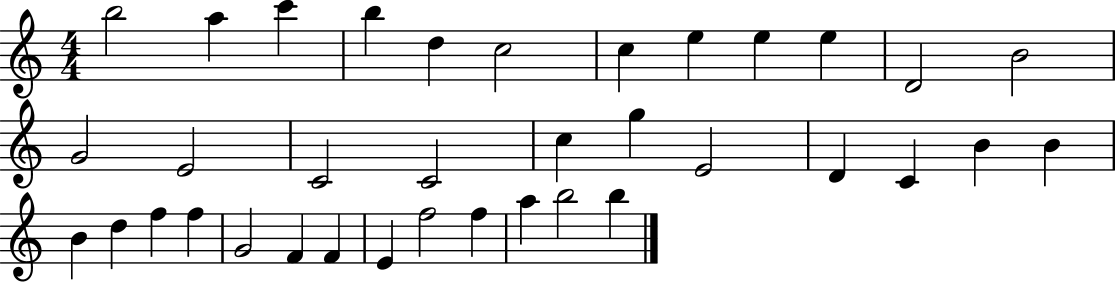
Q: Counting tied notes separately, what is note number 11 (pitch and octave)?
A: D4